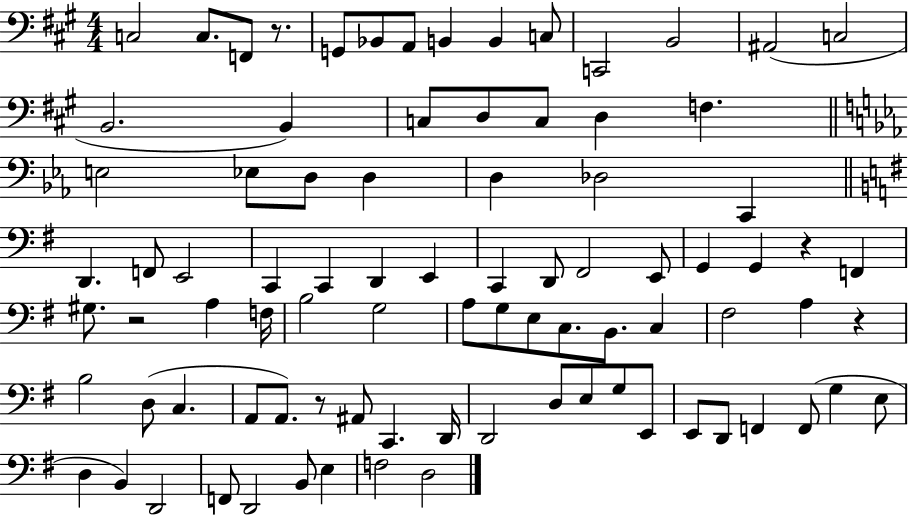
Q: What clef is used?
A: bass